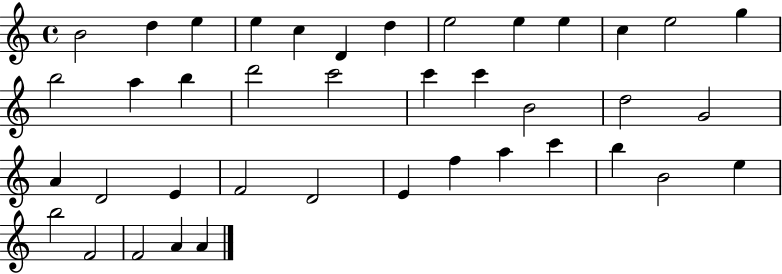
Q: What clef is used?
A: treble